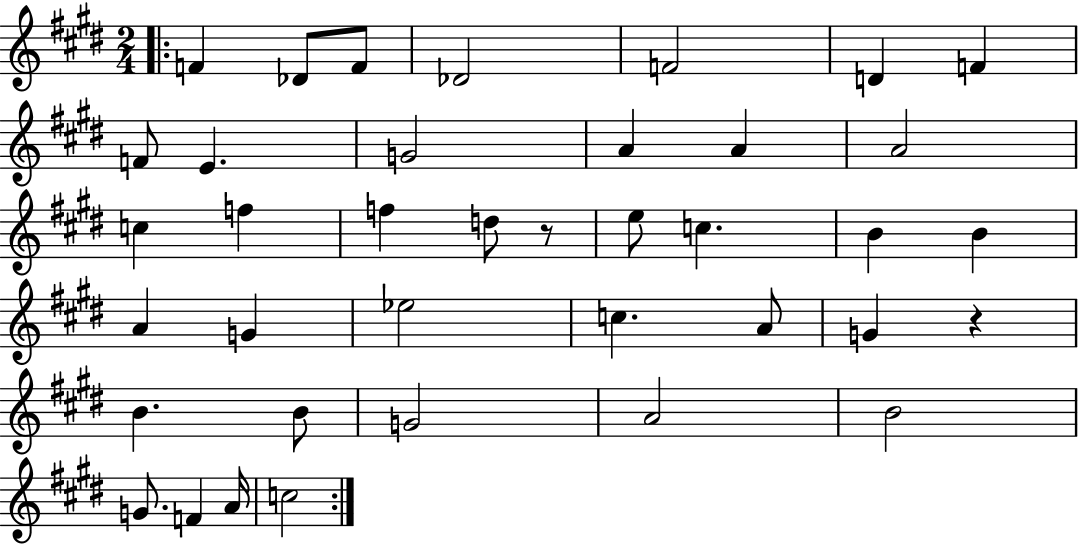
{
  \clef treble
  \numericTimeSignature
  \time 2/4
  \key e \major
  \repeat volta 2 { \bar ".|:" f'4 des'8 f'8 | des'2 | f'2 | d'4 f'4 | \break f'8 e'4. | g'2 | a'4 a'4 | a'2 | \break c''4 f''4 | f''4 d''8 r8 | e''8 c''4. | b'4 b'4 | \break a'4 g'4 | ees''2 | c''4. a'8 | g'4 r4 | \break b'4. b'8 | g'2 | a'2 | b'2 | \break g'8. f'4 a'16 | c''2 | }
}